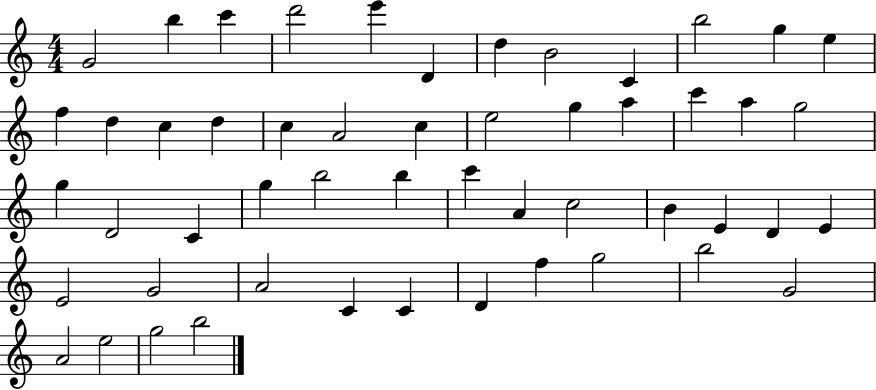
{
  \clef treble
  \numericTimeSignature
  \time 4/4
  \key c \major
  g'2 b''4 c'''4 | d'''2 e'''4 d'4 | d''4 b'2 c'4 | b''2 g''4 e''4 | \break f''4 d''4 c''4 d''4 | c''4 a'2 c''4 | e''2 g''4 a''4 | c'''4 a''4 g''2 | \break g''4 d'2 c'4 | g''4 b''2 b''4 | c'''4 a'4 c''2 | b'4 e'4 d'4 e'4 | \break e'2 g'2 | a'2 c'4 c'4 | d'4 f''4 g''2 | b''2 g'2 | \break a'2 e''2 | g''2 b''2 | \bar "|."
}